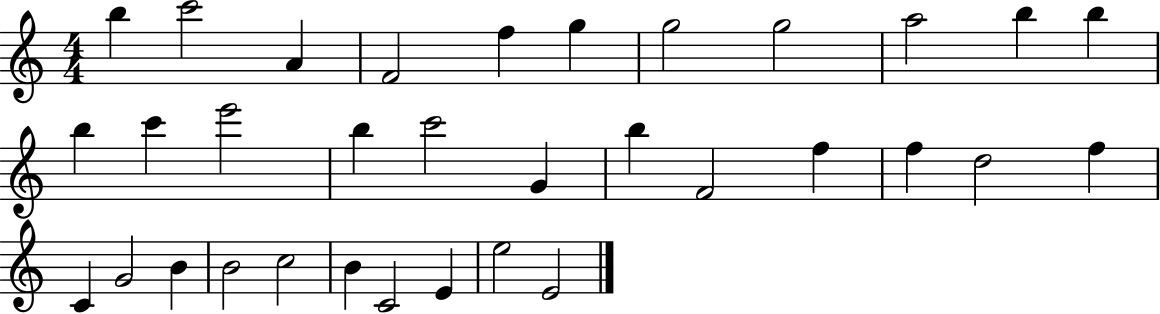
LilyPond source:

{
  \clef treble
  \numericTimeSignature
  \time 4/4
  \key c \major
  b''4 c'''2 a'4 | f'2 f''4 g''4 | g''2 g''2 | a''2 b''4 b''4 | \break b''4 c'''4 e'''2 | b''4 c'''2 g'4 | b''4 f'2 f''4 | f''4 d''2 f''4 | \break c'4 g'2 b'4 | b'2 c''2 | b'4 c'2 e'4 | e''2 e'2 | \break \bar "|."
}